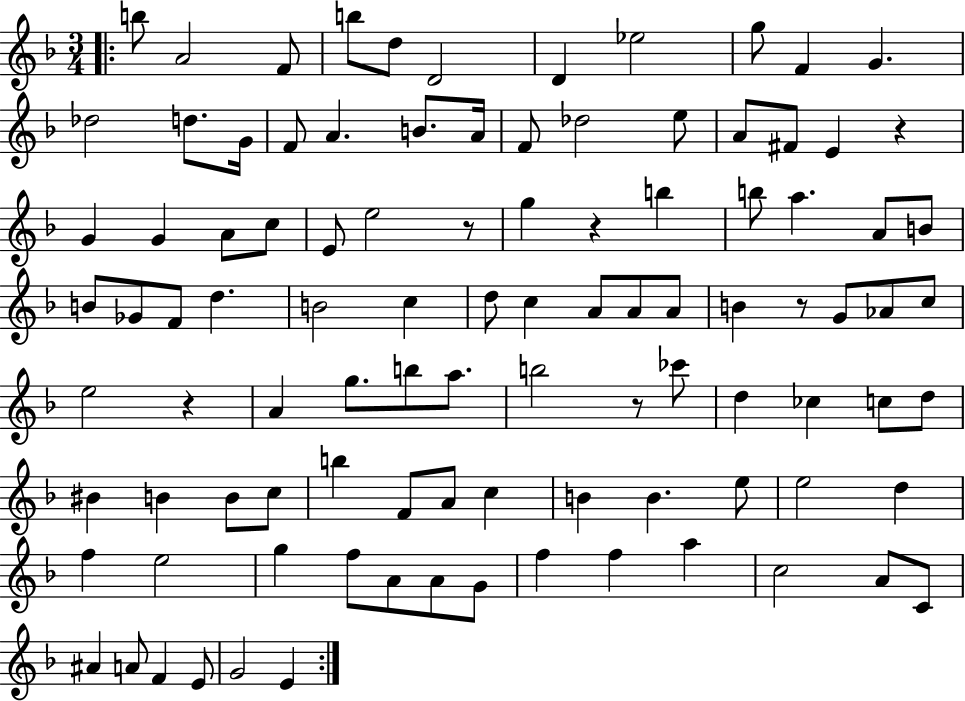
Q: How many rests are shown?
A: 6